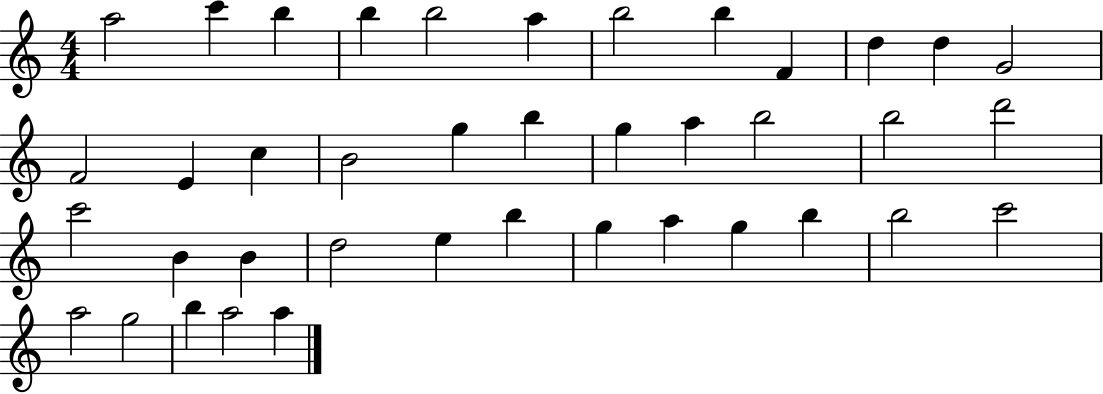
A5/h C6/q B5/q B5/q B5/h A5/q B5/h B5/q F4/q D5/q D5/q G4/h F4/h E4/q C5/q B4/h G5/q B5/q G5/q A5/q B5/h B5/h D6/h C6/h B4/q B4/q D5/h E5/q B5/q G5/q A5/q G5/q B5/q B5/h C6/h A5/h G5/h B5/q A5/h A5/q